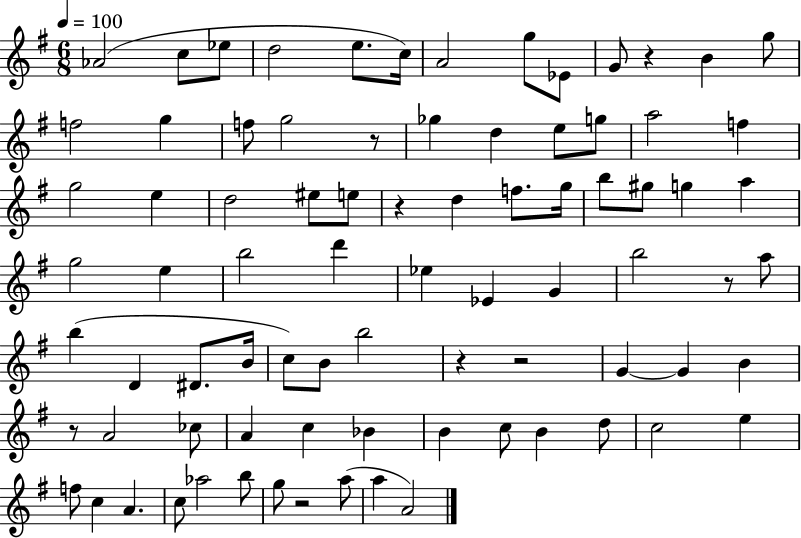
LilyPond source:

{
  \clef treble
  \numericTimeSignature
  \time 6/8
  \key g \major
  \tempo 4 = 100
  aes'2( c''8 ees''8 | d''2 e''8. c''16) | a'2 g''8 ees'8 | g'8 r4 b'4 g''8 | \break f''2 g''4 | f''8 g''2 r8 | ges''4 d''4 e''8 g''8 | a''2 f''4 | \break g''2 e''4 | d''2 eis''8 e''8 | r4 d''4 f''8. g''16 | b''8 gis''8 g''4 a''4 | \break g''2 e''4 | b''2 d'''4 | ees''4 ees'4 g'4 | b''2 r8 a''8 | \break b''4( d'4 dis'8. b'16 | c''8) b'8 b''2 | r4 r2 | g'4~ g'4 b'4 | \break r8 a'2 ces''8 | a'4 c''4 bes'4 | b'4 c''8 b'4 d''8 | c''2 e''4 | \break f''8 c''4 a'4. | c''8 aes''2 b''8 | g''8 r2 a''8( | a''4 a'2) | \break \bar "|."
}